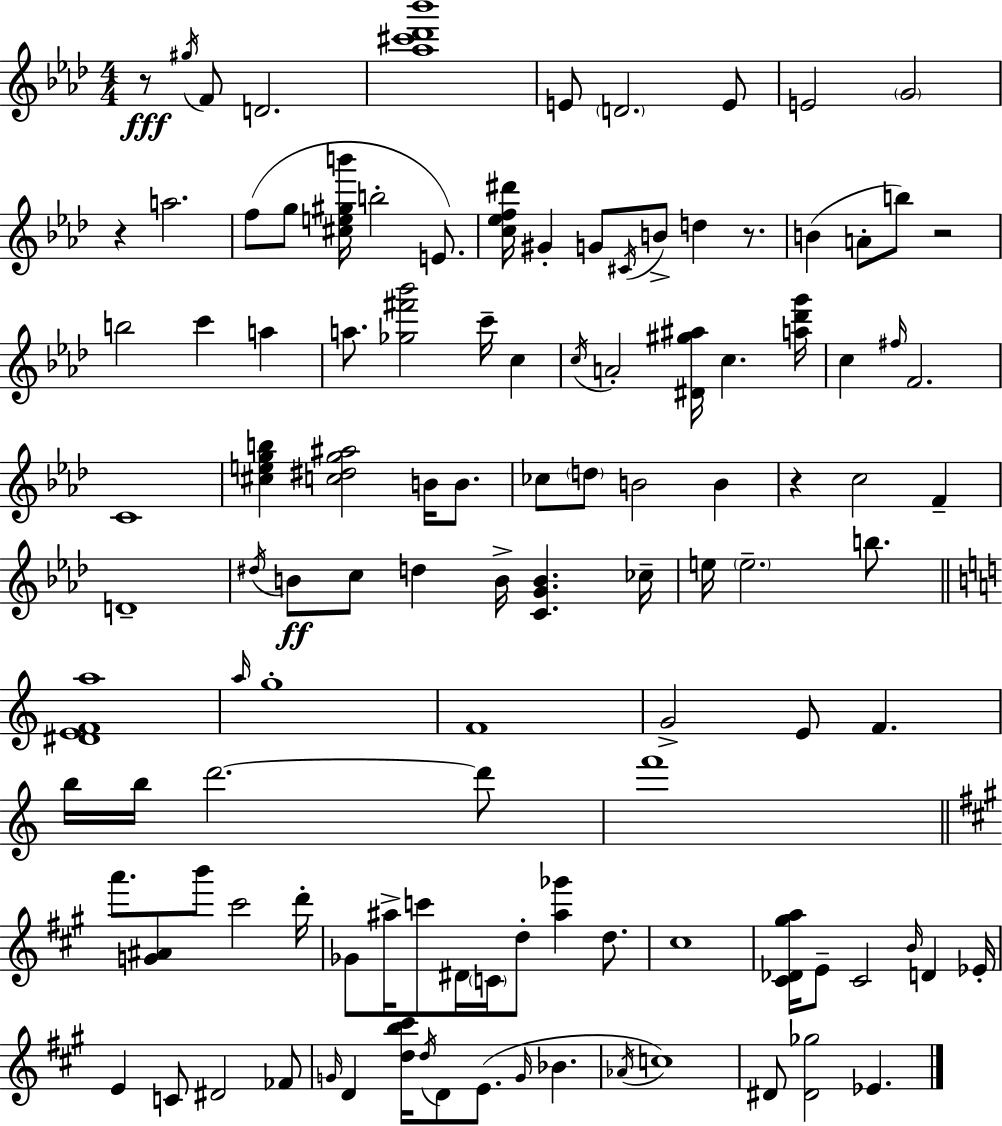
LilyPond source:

{
  \clef treble
  \numericTimeSignature
  \time 4/4
  \key f \minor
  r8\fff \acciaccatura { gis''16 } f'8 d'2. | <aes'' cis''' des''' bes'''>1 | e'8 \parenthesize d'2. e'8 | e'2 \parenthesize g'2 | \break r4 a''2. | f''8( g''8 <cis'' e'' gis'' b'''>16 b''2-. e'8.) | <c'' ees'' f'' dis'''>16 gis'4-. g'8 \acciaccatura { cis'16 } b'8-> d''4 r8. | b'4( a'8-. b''8) r2 | \break b''2 c'''4 a''4 | a''8. <ges'' fis''' bes'''>2 c'''16-- c''4 | \acciaccatura { c''16 } a'2-. <dis' gis'' ais''>16 c''4. <a'' des''' g'''>16 | c''4 \grace { fis''16 } f'2. | \break c'1 | <cis'' e'' g'' b''>4 <c'' dis'' g'' ais''>2 b'16 b'8. | ces''8 \parenthesize d''8 b'2 b'4 | r4 c''2 f'4-- | \break d'1-- | \acciaccatura { dis''16 } b'8\ff c''8 d''4 b'16-> <c' g' b'>4. ces''16-- | e''16 \parenthesize e''2.-- b''8. | \bar "||" \break \key c \major <dis' e' f' a''>1 | \grace { a''16 } g''1-. | f'1 | g'2-> e'8 f'4. | \break b''16 b''16 d'''2.~ d'''8 | f'''1 | \bar "||" \break \key a \major a'''8. <g' ais'>8 b'''8 cis'''2 d'''16-. | ges'8 ais''16-> c'''8 dis'16 \parenthesize c'16 d''8-. <ais'' ges'''>4 d''8. | cis''1 | <cis' des' gis'' a''>16 e'8-- cis'2 \grace { b'16 } d'4 ees'16-. | \break e'4 c'8 dis'2 fes'8 | \grace { g'16 } d'4 <d'' b'' cis'''>16 \acciaccatura { d''16 } d'8 e'8.( \grace { g'16 } bes'4. | \acciaccatura { aes'16 } c''1) | dis'8 <dis' ges''>2 ees'4. | \break \bar "|."
}